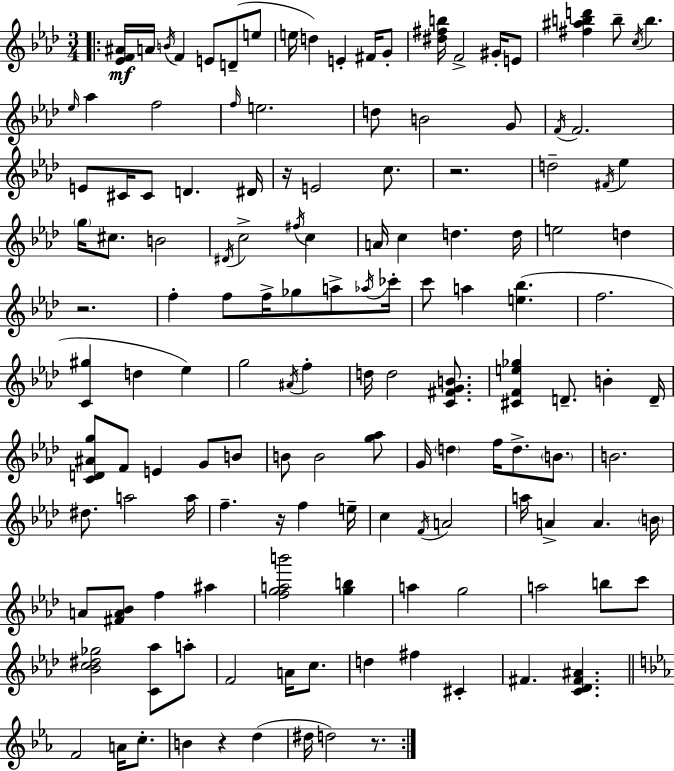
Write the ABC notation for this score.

X:1
T:
M:3/4
L:1/8
K:Ab
|: !mf![EF^A]/2 =A/2 {/=B/2} F2 =E (!tenuto!=D =e | =e/2 =d2) .=E2 ^F/2 .G | [^d^f=b]/2 !accent!=F4 .^G/2 =E | [^f^a=b=d']2 !tenuto!=b {/c/2} =b3 |
{e/2} a2 f4 | {f/2} =e6 | =d =B4 G | {/F/2} F6 |
=E ^C/2 ^C =D3 ^D/2 | z/2 =E4 c3/2 | z6 | !tenuto!=d4 {/^F/2} e2 |
g/2 ^c3/2 =B4 | {/^D/2} !accent!c4 {/^f/2} c2 | =A/2 c2 =d3 =d/2 | =e4 =d2 |
z6 | .f2 f !accent!f/2 _g !accent!=a {/_a/2} ._c'/2 | c' =a2 ([=eb]3 | f6 |
[C^g]2 =d2 e2) | g4 {/^A/2} .f2 | =d/2 =d4 [C^FG=B]3/2 | [^CF=e_g]2 !tenuto!=D3/2 .=B2 !tenuto!=D/2 |
[C=D^Ag] F =E2 G =B | =B =B4 [ga] | G/2 =d2 f/2 !accent!=d3/2 =B3/2 | =B6 |
^d3/2 =a4 =a/2 | !tenuto!f3 z/2 f2 !tenuto!=e/2 | c2 {/F/2} =A4 | =a/2 !accent!=A2 =A3 =B/2 |
=A [^F=AB] =f2 ^a2 | [fg=a=b']4 [g=b]2 | =a2 g4 | =a4 =b c' |
[Bc^d_g]4 [Ca] .=a | F4 =A/2 c3/2 | =d2 ^f2 .^C2 | ^F3 [CD^F^A]3 ||
K:Eb
F4 =A/2 .c3/2 | =B2 z2 (d2 | ^d/2 =d4) z3/2 :|